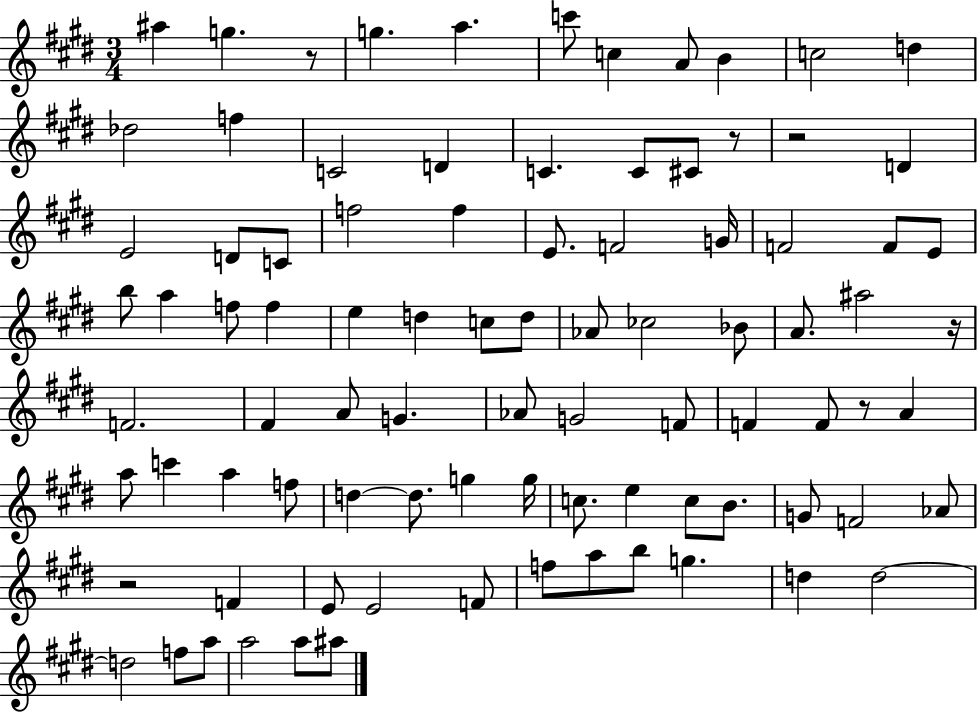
{
  \clef treble
  \numericTimeSignature
  \time 3/4
  \key e \major
  ais''4 g''4. r8 | g''4. a''4. | c'''8 c''4 a'8 b'4 | c''2 d''4 | \break des''2 f''4 | c'2 d'4 | c'4. c'8 cis'8 r8 | r2 d'4 | \break e'2 d'8 c'8 | f''2 f''4 | e'8. f'2 g'16 | f'2 f'8 e'8 | \break b''8 a''4 f''8 f''4 | e''4 d''4 c''8 d''8 | aes'8 ces''2 bes'8 | a'8. ais''2 r16 | \break f'2. | fis'4 a'8 g'4. | aes'8 g'2 f'8 | f'4 f'8 r8 a'4 | \break a''8 c'''4 a''4 f''8 | d''4~ d''8. g''4 g''16 | c''8. e''4 c''8 b'8. | g'8 f'2 aes'8 | \break r2 f'4 | e'8 e'2 f'8 | f''8 a''8 b''8 g''4. | d''4 d''2~ | \break d''2 f''8 a''8 | a''2 a''8 ais''8 | \bar "|."
}